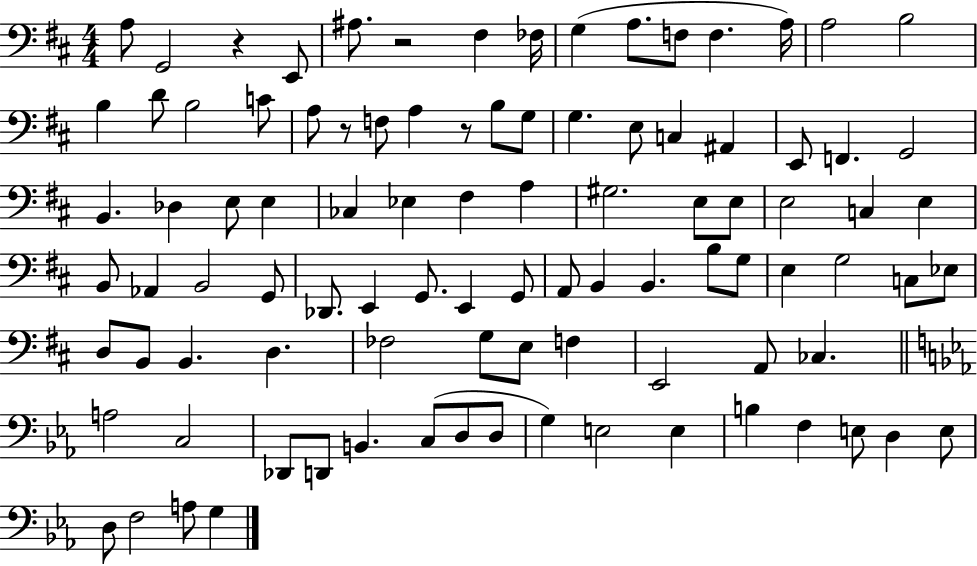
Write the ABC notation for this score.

X:1
T:
M:4/4
L:1/8
K:D clef=bass
A, G,,4 z2 E,, | ^A,3/2 z4 F,2 _F,/2 | (G,2 A,3/2 =F, =F,3 A,/2) | A,4 B,4 |
B,2 D B,4 =C | A, z =F, A,2 z B, G, | G,3 E, =C,2 ^A,,2 | E,, =F,,3 G,,4 |
B,,3 _D,2 E, E,2 | _C,2 _E,2 F,2 A,2 | ^G,6 E, E, | E,4 =C,2 E,2 |
B,, _A,,2 B,,4 G,, | _D,,3/2 E,,2 G,,3/2 E,,2 G,, | A,, B,,2 B,,3 B, G, | E,2 G,4 =C, _E, |
D, B,, B,,3 D,3 | _F,4 G, E, =F,2 | E,,4 A,, _C,3 ||
K:Eb clef=bass
=A,4 C,4 | _D,, =D,, =B,,3 (C, =D, =D, | G,2) =E,4 =E,2 | =B,2 F,2 =E, D,2 =E, |
D, F,4 =A, G,2 |]